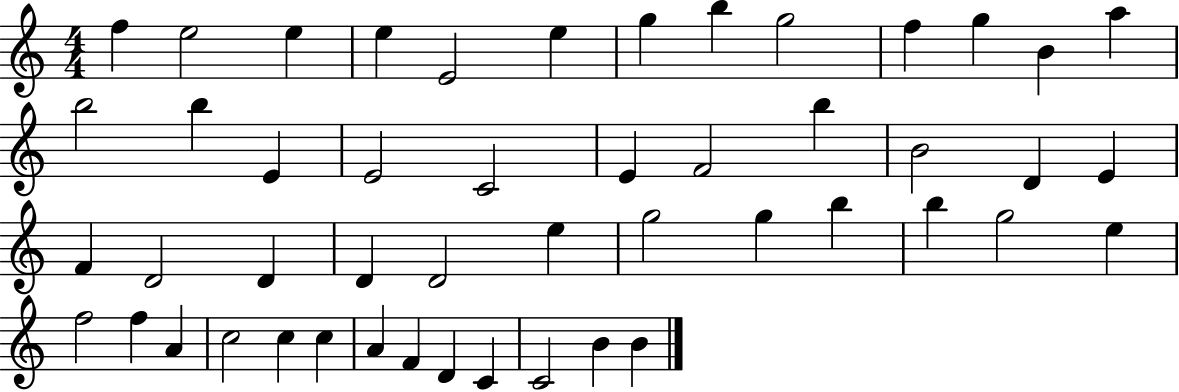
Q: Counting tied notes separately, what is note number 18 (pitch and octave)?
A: C4